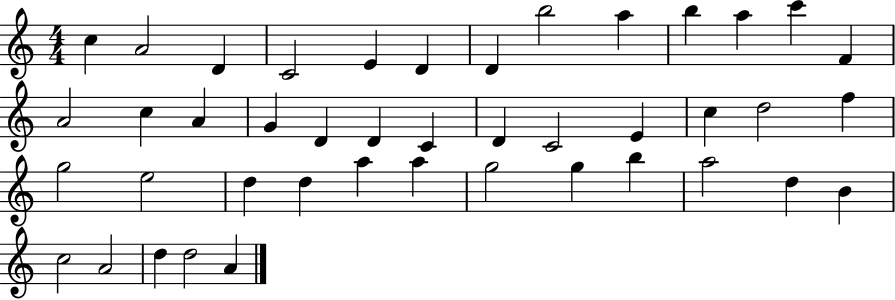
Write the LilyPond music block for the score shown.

{
  \clef treble
  \numericTimeSignature
  \time 4/4
  \key c \major
  c''4 a'2 d'4 | c'2 e'4 d'4 | d'4 b''2 a''4 | b''4 a''4 c'''4 f'4 | \break a'2 c''4 a'4 | g'4 d'4 d'4 c'4 | d'4 c'2 e'4 | c''4 d''2 f''4 | \break g''2 e''2 | d''4 d''4 a''4 a''4 | g''2 g''4 b''4 | a''2 d''4 b'4 | \break c''2 a'2 | d''4 d''2 a'4 | \bar "|."
}